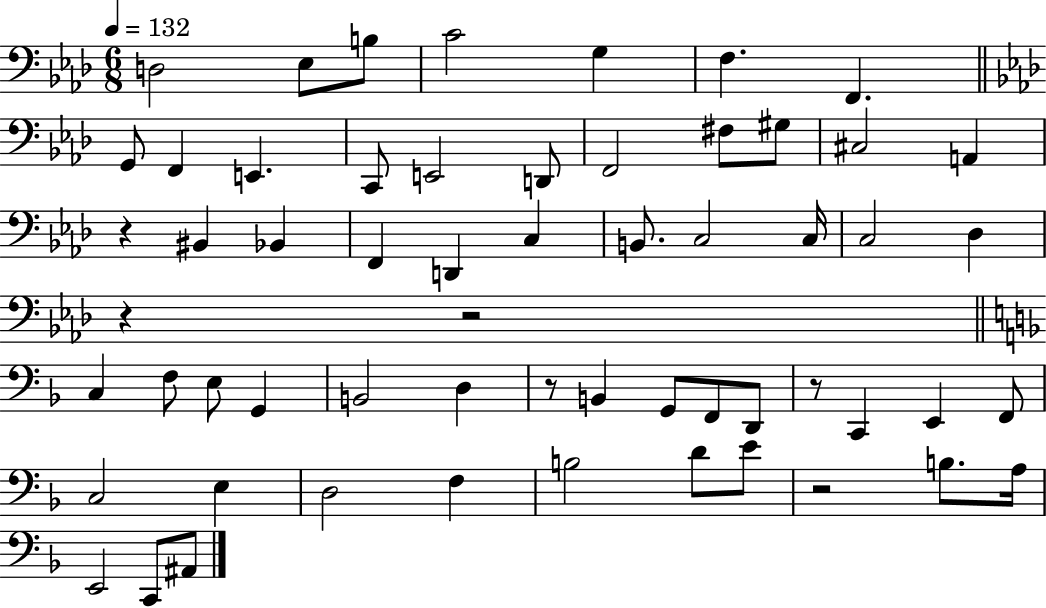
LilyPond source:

{
  \clef bass
  \numericTimeSignature
  \time 6/8
  \key aes \major
  \tempo 4 = 132
  d2 ees8 b8 | c'2 g4 | f4. f,4. | \bar "||" \break \key f \minor g,8 f,4 e,4. | c,8 e,2 d,8 | f,2 fis8 gis8 | cis2 a,4 | \break r4 bis,4 bes,4 | f,4 d,4 c4 | b,8. c2 c16 | c2 des4 | \break r4 r2 | \bar "||" \break \key f \major c4 f8 e8 g,4 | b,2 d4 | r8 b,4 g,8 f,8 d,8 | r8 c,4 e,4 f,8 | \break c2 e4 | d2 f4 | b2 d'8 e'8 | r2 b8. a16 | \break e,2 c,8 ais,8 | \bar "|."
}